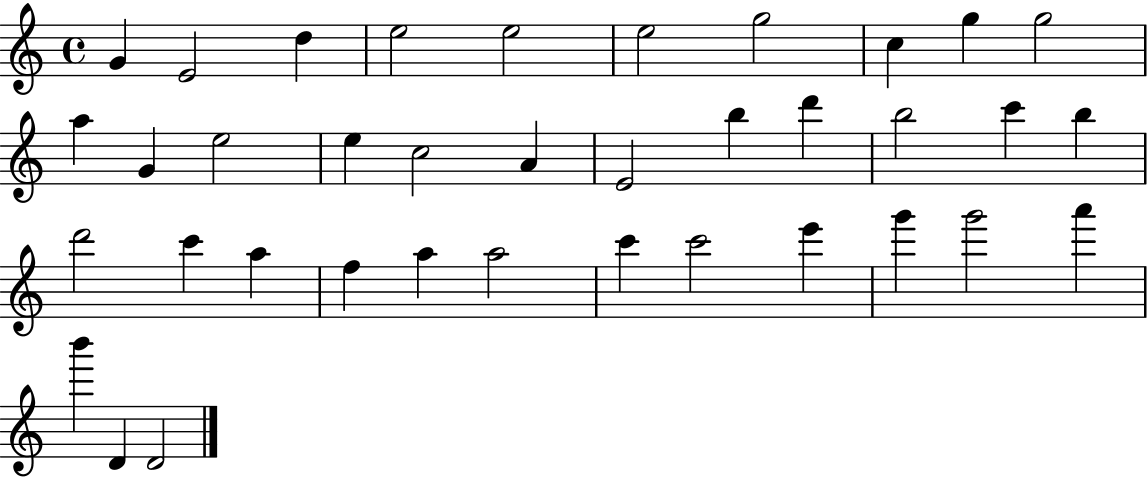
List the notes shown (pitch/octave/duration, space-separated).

G4/q E4/h D5/q E5/h E5/h E5/h G5/h C5/q G5/q G5/h A5/q G4/q E5/h E5/q C5/h A4/q E4/h B5/q D6/q B5/h C6/q B5/q D6/h C6/q A5/q F5/q A5/q A5/h C6/q C6/h E6/q G6/q G6/h A6/q B6/q D4/q D4/h